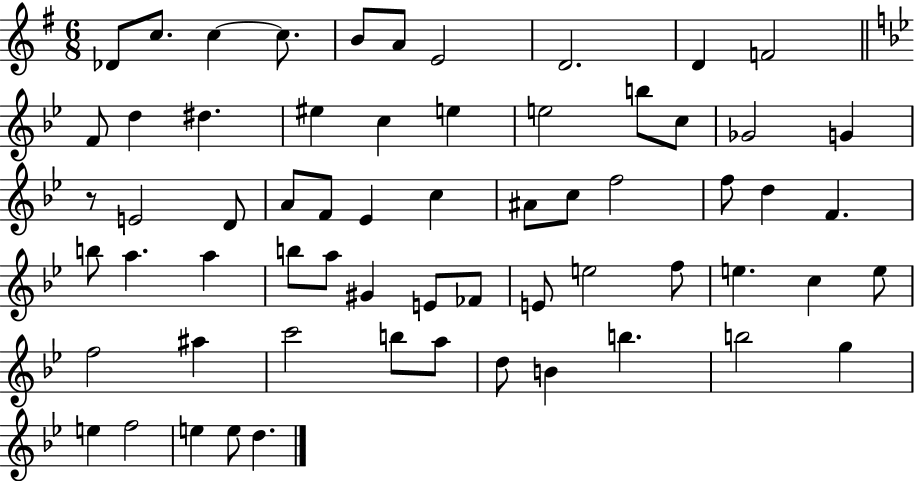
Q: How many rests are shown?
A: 1